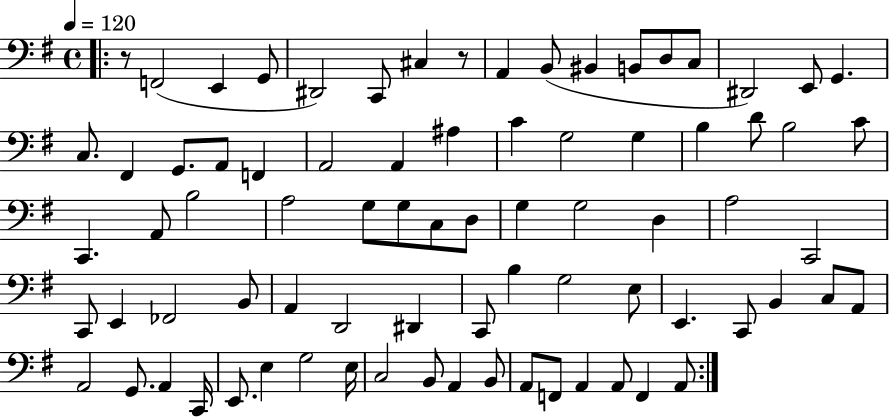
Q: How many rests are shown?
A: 2